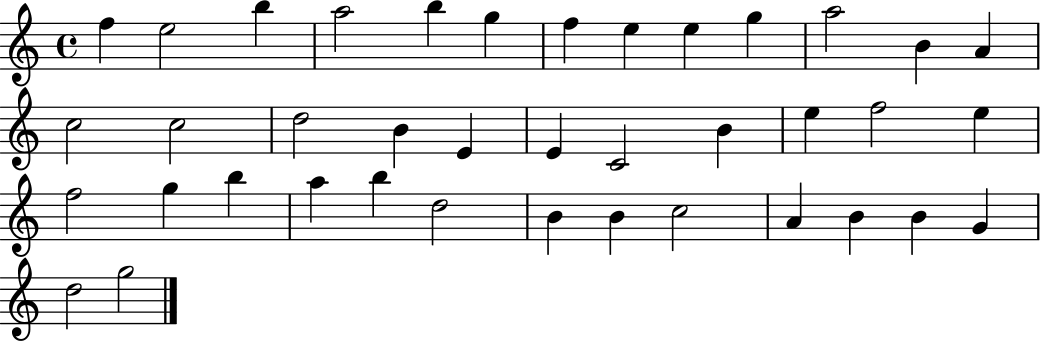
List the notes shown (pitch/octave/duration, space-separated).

F5/q E5/h B5/q A5/h B5/q G5/q F5/q E5/q E5/q G5/q A5/h B4/q A4/q C5/h C5/h D5/h B4/q E4/q E4/q C4/h B4/q E5/q F5/h E5/q F5/h G5/q B5/q A5/q B5/q D5/h B4/q B4/q C5/h A4/q B4/q B4/q G4/q D5/h G5/h